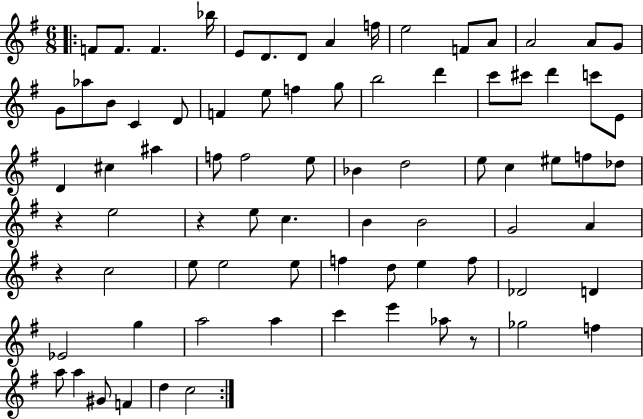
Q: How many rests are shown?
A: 4